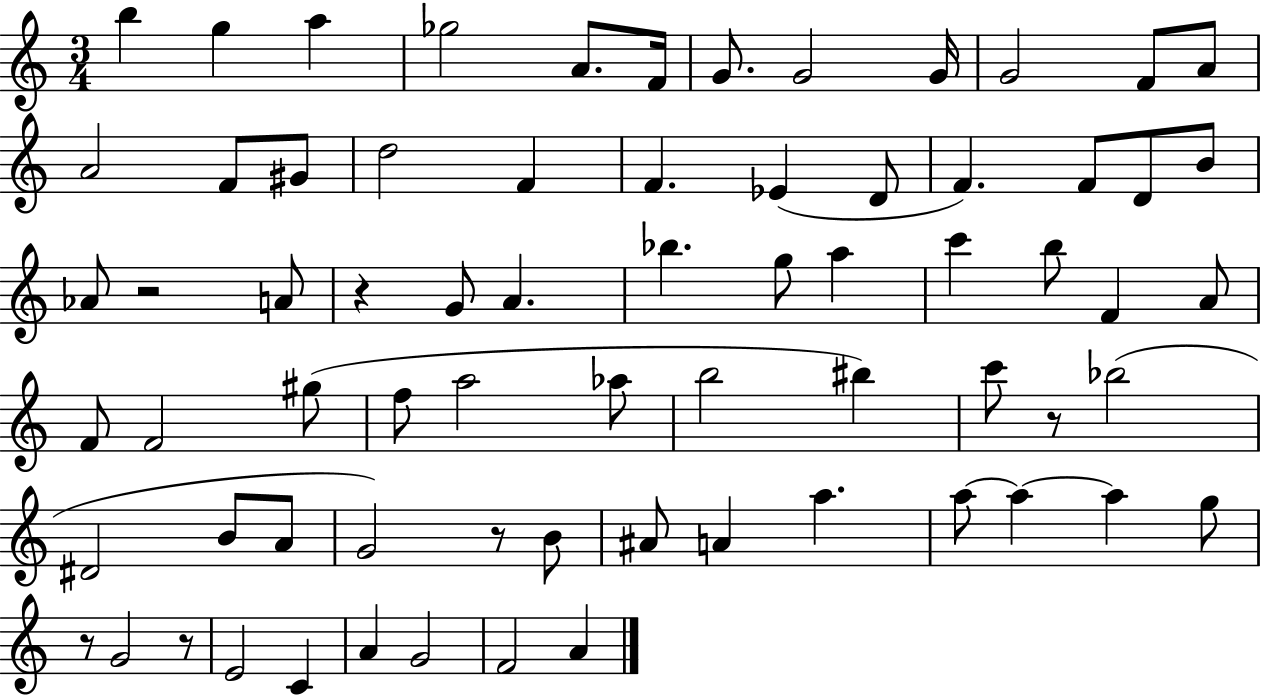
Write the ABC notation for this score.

X:1
T:
M:3/4
L:1/8
K:C
b2 g2 a2 | _g4 A3/2 F/2 | G3/2 G4 G/2 | G4 F A |
A4 F ^G | d4 F2 | F3 (_E2 D | F3) F D B |
_A z4 =A | z2 G A3 | _b3 g a2 | c'2 b F2 A |
F F4 (^g | f a4 _a | b4 ^b2) | c' z (_b4 |
^D4 B A | G4) z B | ^A =A2 =a3 | a- a2- a2 g |
z G4 z | E4 C2 | A2 G4 | F4 A2 |]